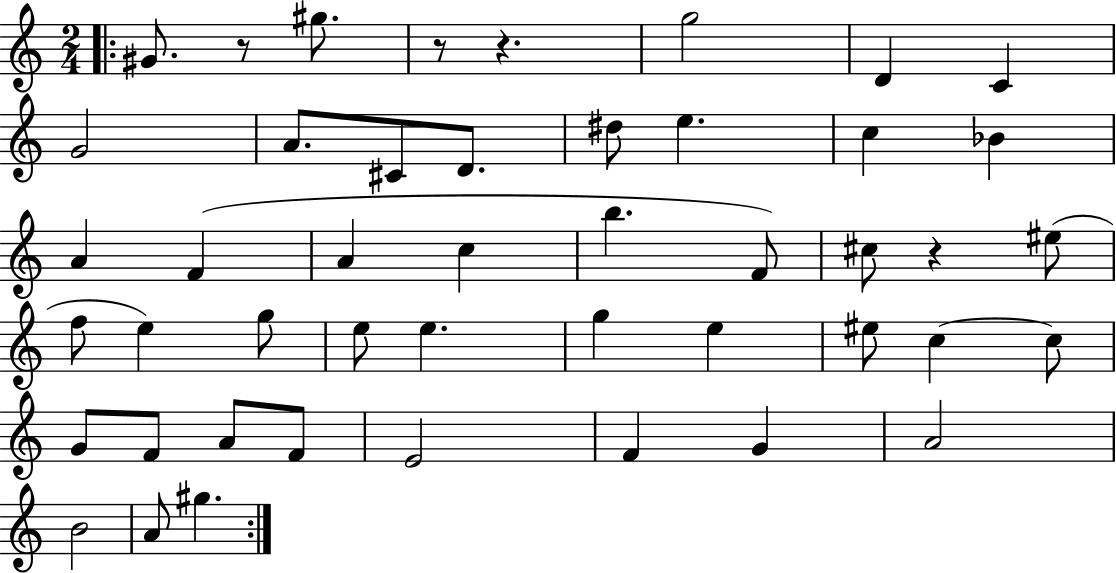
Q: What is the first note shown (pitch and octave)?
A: G#4